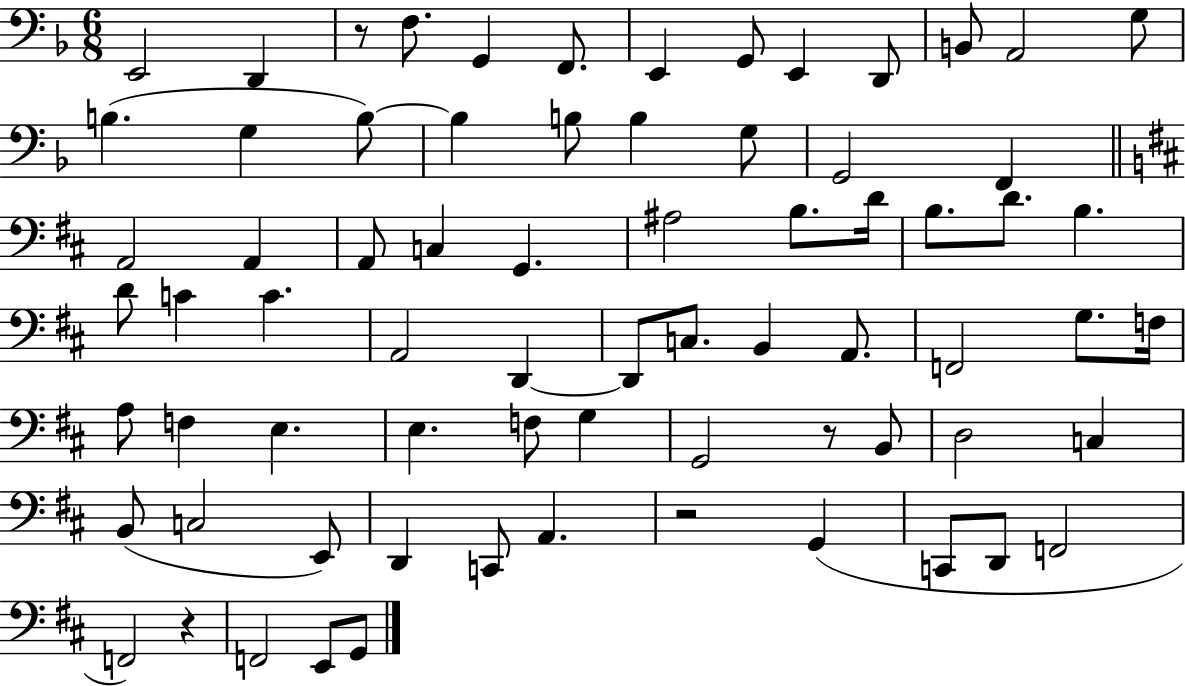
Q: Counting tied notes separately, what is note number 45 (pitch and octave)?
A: A3